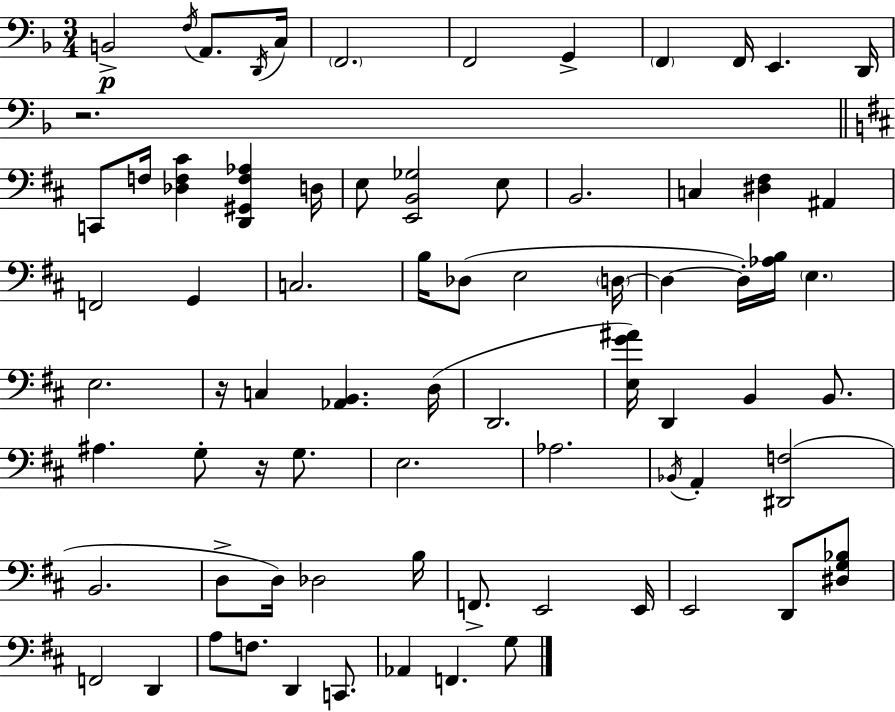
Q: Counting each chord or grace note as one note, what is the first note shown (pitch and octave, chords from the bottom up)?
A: B2